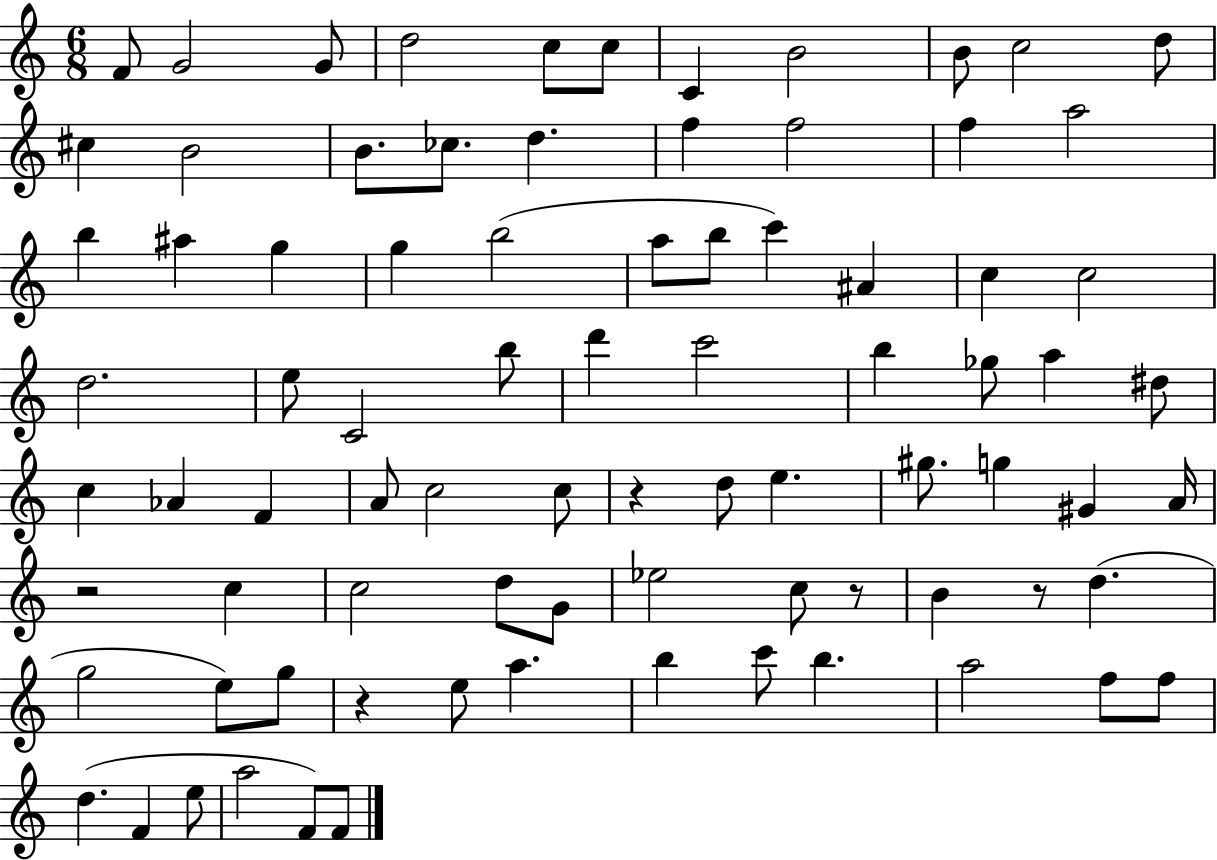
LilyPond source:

{
  \clef treble
  \numericTimeSignature
  \time 6/8
  \key c \major
  f'8 g'2 g'8 | d''2 c''8 c''8 | c'4 b'2 | b'8 c''2 d''8 | \break cis''4 b'2 | b'8. ces''8. d''4. | f''4 f''2 | f''4 a''2 | \break b''4 ais''4 g''4 | g''4 b''2( | a''8 b''8 c'''4) ais'4 | c''4 c''2 | \break d''2. | e''8 c'2 b''8 | d'''4 c'''2 | b''4 ges''8 a''4 dis''8 | \break c''4 aes'4 f'4 | a'8 c''2 c''8 | r4 d''8 e''4. | gis''8. g''4 gis'4 a'16 | \break r2 c''4 | c''2 d''8 g'8 | ees''2 c''8 r8 | b'4 r8 d''4.( | \break g''2 e''8) g''8 | r4 e''8 a''4. | b''4 c'''8 b''4. | a''2 f''8 f''8 | \break d''4.( f'4 e''8 | a''2 f'8) f'8 | \bar "|."
}